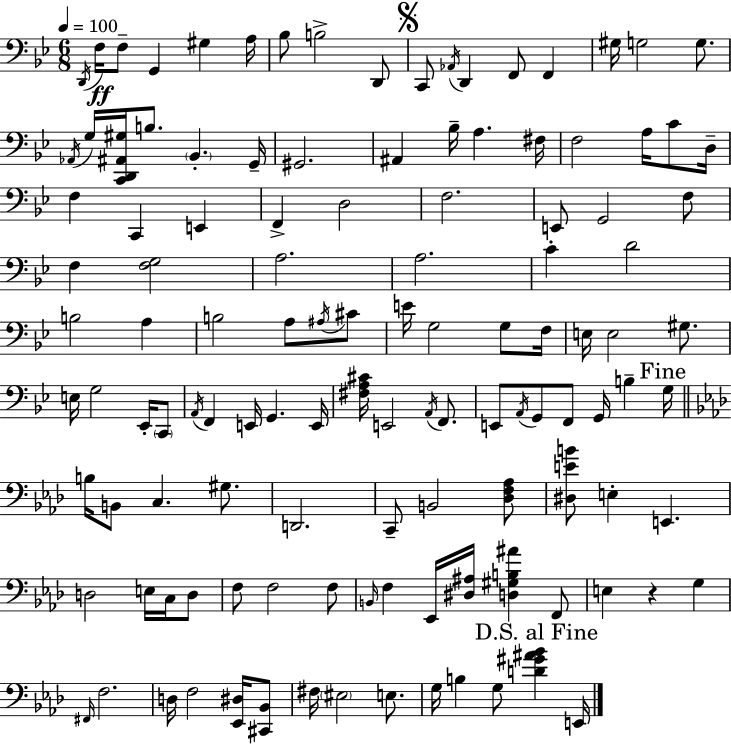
{
  \clef bass
  \numericTimeSignature
  \time 6/8
  \key bes \major
  \tempo 4 = 100
  \acciaccatura { d,16 }\ff f16 f8-- g,4 gis4 a16 | bes8 b2-> d,8 | \mark \markup { \musicglyph "scripts.segno" } c,8 \acciaccatura { aes,16 } d,4 f,8 f,4 | gis16 g2 g8. | \break \acciaccatura { aes,16 } g16 <c, d, ais, gis>16 b8. \parenthesize bes,4.-. g,16-- | gis,2. | ais,4 bes16-- a4. fis16 | f2 a16 c'8 d16-- | \break f4 c,4 e,4 | f,4-> d2 | f2. | e,8 g,2 f8 | \break f4 <f g>2 | a2. | a2. | c'4-. d'2 | \break b2 a4 | b2 a8 \acciaccatura { ais16 } cis'8 | e'16 g2 g8 f16 | e16 e2 gis8. | \break e16 g2 ees,16-. \parenthesize c,8 | \acciaccatura { a,16 } f,4 e,16 g,4. e,16 | <fis a cis'>16 e,2 \acciaccatura { a,16 } f,8. | e,8 \acciaccatura { a,16 } g,8 f,8 g,16 b4-- g16 | \break \once \override Score.RehearsalMark.break-visibility = #begin-of-line-invisible \once \override Score.RehearsalMark.self-alignment-X = #RIGHT \mark "Fine" \bar "||" \break \key f \minor b16 b,8 c4. gis8. | d,2. | c,8-- b,2 <des f aes>8 | <dis e' b'>8 e4-. e,4. | \break d2 e16 c16 d8 | f8 f2 f8 | \grace { b,16 } f4 ees,16 <dis ais>16 <d gis b ais'>4 f,8 | e4 r4 g4 | \break \grace { fis,16 } f2. | d16 f2 <ees, dis>16 <cis, bes,>8 | fis16 \parenthesize eis2 e8. | g16 b4 g8 <d' gis' ais' bes'>4 e,16 | \break \once \override Score.RehearsalMark.break-visibility = #begin-of-line-invisible \once \override Score.RehearsalMark.self-alignment-X = #RIGHT \mark "D.S. al Fine" \bar "|."
}